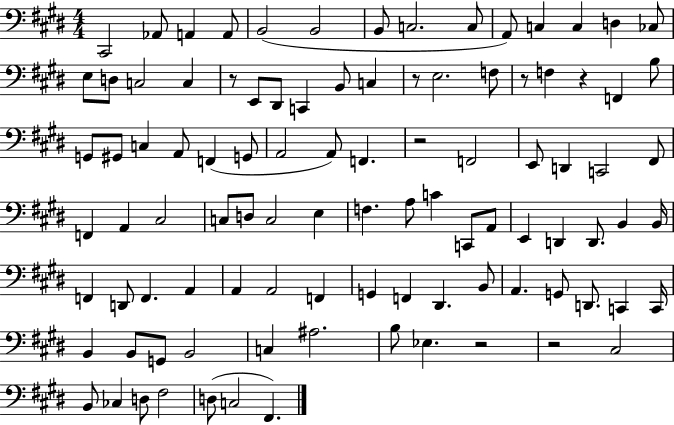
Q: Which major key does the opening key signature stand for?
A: E major